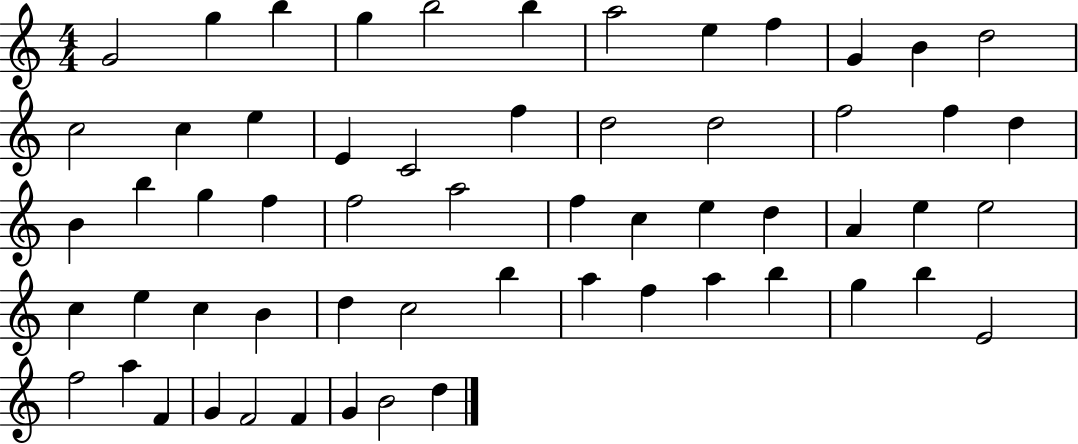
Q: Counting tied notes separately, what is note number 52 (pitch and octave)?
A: A5